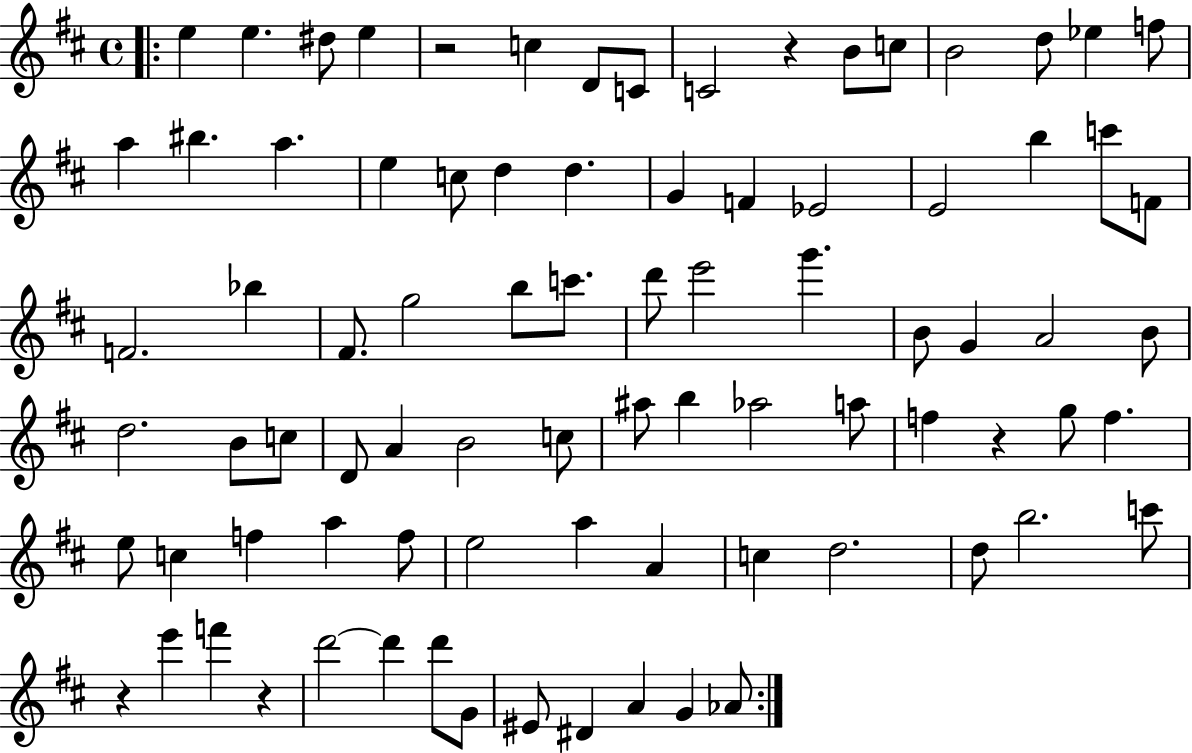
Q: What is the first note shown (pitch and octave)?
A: E5